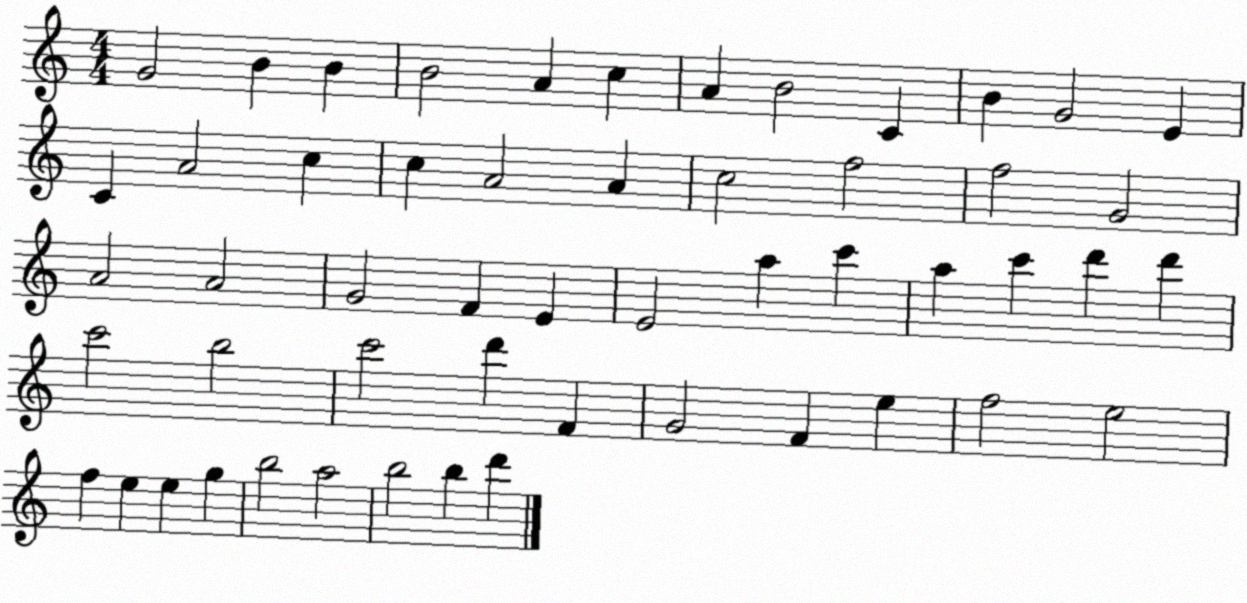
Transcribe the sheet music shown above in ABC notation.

X:1
T:
M:4/4
L:1/8
K:C
G4 B2 B2 | B4 A2 c2 | A2 B4 C2 | B2 G4 E2 |
C2 A4 c2 | c2 A4 A2 | c4 f4 | f4 G4 |
A4 A4 | G4 F2 E2 | E4 a2 c'2 | a2 c'2 d'2 d'2 |
c'4 b4 | c'4 d'2 F2 | G4 F2 e2 | f4 e4 |
f2 e2 e2 g2 | b4 a4 | b4 b2 d'2 |]